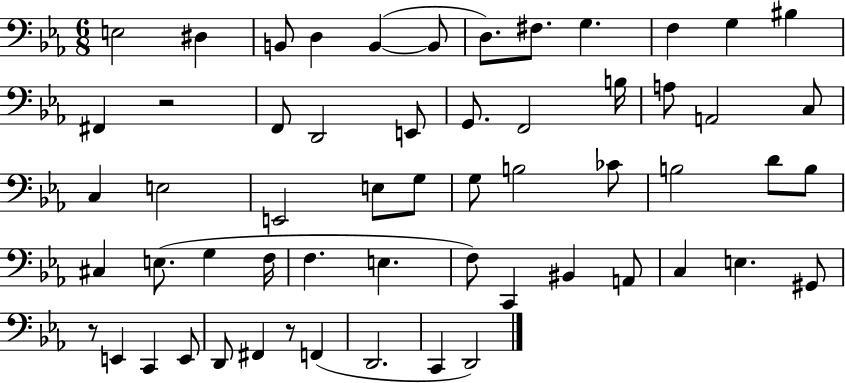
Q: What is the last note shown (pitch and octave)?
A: D2